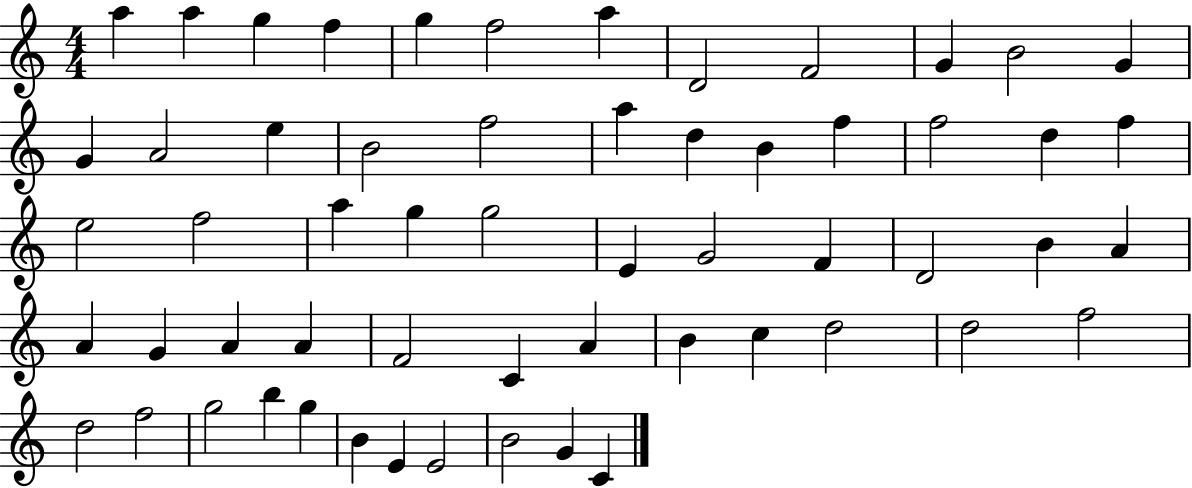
{
  \clef treble
  \numericTimeSignature
  \time 4/4
  \key c \major
  a''4 a''4 g''4 f''4 | g''4 f''2 a''4 | d'2 f'2 | g'4 b'2 g'4 | \break g'4 a'2 e''4 | b'2 f''2 | a''4 d''4 b'4 f''4 | f''2 d''4 f''4 | \break e''2 f''2 | a''4 g''4 g''2 | e'4 g'2 f'4 | d'2 b'4 a'4 | \break a'4 g'4 a'4 a'4 | f'2 c'4 a'4 | b'4 c''4 d''2 | d''2 f''2 | \break d''2 f''2 | g''2 b''4 g''4 | b'4 e'4 e'2 | b'2 g'4 c'4 | \break \bar "|."
}